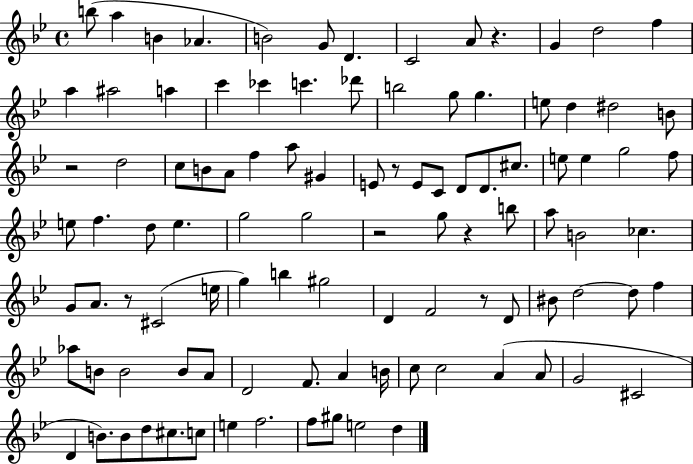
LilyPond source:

{
  \clef treble
  \time 4/4
  \defaultTimeSignature
  \key bes \major
  b''8( a''4 b'4 aes'4. | b'2) g'8 d'4. | c'2 a'8 r4. | g'4 d''2 f''4 | \break a''4 ais''2 a''4 | c'''4 ces'''4 c'''4. des'''8 | b''2 g''8 g''4. | e''8 d''4 dis''2 b'8 | \break r2 d''2 | c''8 b'8 a'8 f''4 a''8 gis'4 | e'8 r8 e'8 c'8 d'8 d'8. cis''8. | e''8 e''4 g''2 f''8 | \break e''8 f''4. d''8 e''4. | g''2 g''2 | r2 g''8 r4 b''8 | a''8 b'2 ces''4. | \break g'8 a'8. r8 cis'2( e''16 | g''4) b''4 gis''2 | d'4 f'2 r8 d'8 | bis'8 d''2~ d''8 f''4 | \break aes''8 b'8 b'2 b'8 a'8 | d'2 f'8. a'4 b'16 | c''8 c''2 a'4( a'8 | g'2 cis'2 | \break d'4 b'8.) b'8 d''8 cis''8. c''8 | e''4 f''2. | f''8 gis''8 e''2 d''4 | \bar "|."
}